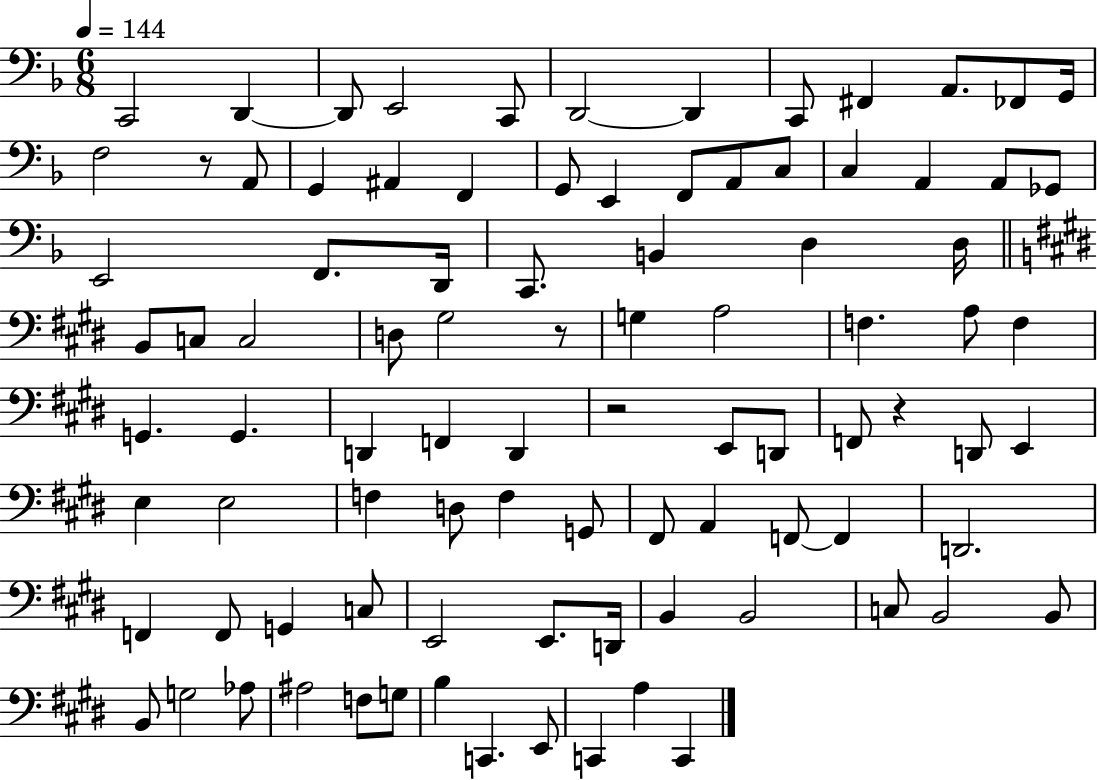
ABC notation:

X:1
T:
M:6/8
L:1/8
Q:1/4=144
K:F clef=bass
C,,4 D,,2- | D,, E,,4 C,, | D,,4- D,,2 | C,, ^F,,2 A,,3/2 _F,, G,,/2 |
F,4 z A,, | G,,2 ^A,,2 F,,2 | G,, E,,2 F,, A,, C, | C,2 A,,2 A,, _G,, |
E,,4 F,,3/2 D,,/2 | C,,3/2 =B,,2 D,2 D,/2 ||
K:E clef=bass
B,, =C, =C,4 | =D, G,4 z | =G,2 A,4 | =F,3 A, =F,2 |
=G,,3 =G,,3 | =D,,2 =F,,2 =D,,2 | z4 E,, =D,, | =F,, z2 =D,, E,,2 |
E,2 E,4 | =F,2 =D, =F,2 =G,, | F,, A,,2 =F,,- =F,,2 | =D,,6 |
=F,,2 =F,, =G,,2 =C, | E,,4 E,,3/2 =D,,/2 | B,,2 B,,4 | =C, B,,4 B,, |
B,, =G,4 _A, | ^A,4 =F, =G, | B,2 =C,,3 E,, | =C,,2 A,2 =C,,2 |]